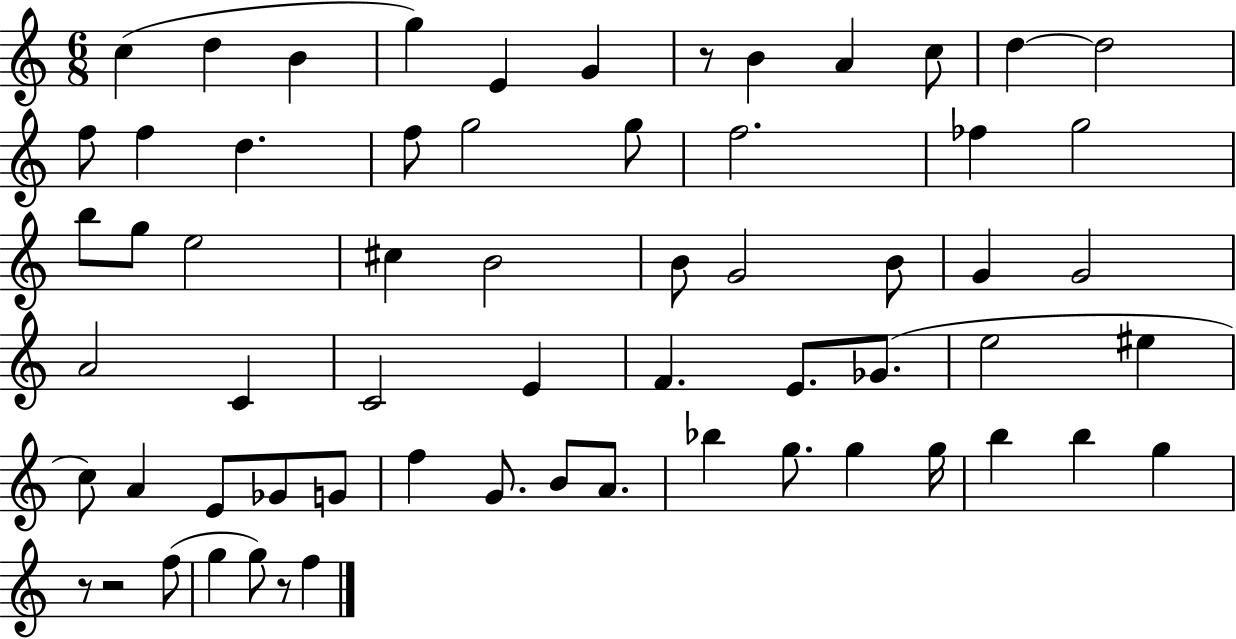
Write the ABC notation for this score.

X:1
T:
M:6/8
L:1/8
K:C
(c2 d2 B2 | g2) E2 G2 | z B2 A2 c | d2- d4 |
f f2 d3 | f g4 g | f6 | _f2 g4 |
b g e4 | ^c2 B4 | B G4 B | G2 G4 |
A4 C2 | C4 E2 | F3 E3/2 (_G3/2 | e4 ^e2 |
c) A2 E _G =G | f2 G3/2 B A3/2 | _b2 g3/2 g2 g/2 | b2 b2 g2 |
z z4 (f | g2 g) z f2 |]